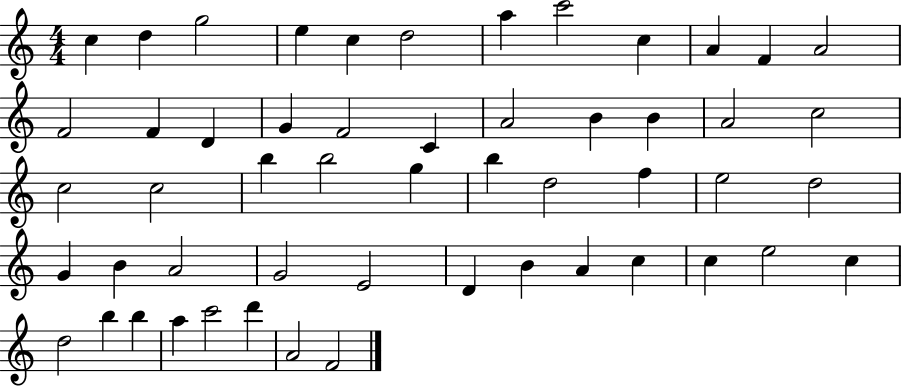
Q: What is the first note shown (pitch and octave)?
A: C5